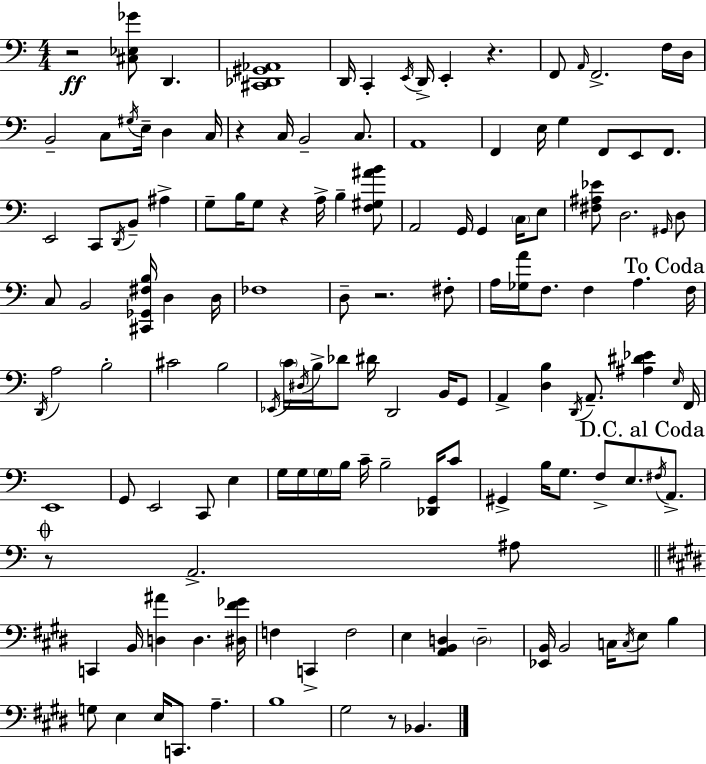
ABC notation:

X:1
T:
M:4/4
L:1/8
K:Am clef=bass
!ff!z4 [^C,_E,_G] D,,3 | [^C,,_D,,^G,,_A,,]8 | D,,/2 .C,,2 {/E,,/2} !accent!D,,/2 .E,,2 z3 | F,, {A,,/2} !accent!F,,6 F,/2 D,/2 |
!tenuto!B,,4 C, {/^G,/2} !tenuto!E,/2 D,2 C,/2 | z2 C,/2 !tenuto!B,,4 C,3/2 | A,,8 | F,,2 E,/2 G,2 F,, E,, F,,3/2 |
E,,4 C,, {/D,,/2} !tenuto!B,, !accent!^A,2 | !tenuto!G, B,/2 G, z2 !accent!A,/2 !tenuto!B,2 [F,^G,^AB] | A,,4 G,,/2 G,,2 C,/2 E, | [^F,^A,_E] D,6 {^G,,/2} D, |
C, B,,4 [^C,,_G,,^F,B,]/2 D,2 D,/2 | _F,8 | !tenuto!D, z6 .^F, | A,/2 [_G,A]/2 F,3/2 F,2 A,3 F,/2 "^To Coda"|
{/D,,/2} A,4 .B,4 | ^C4 B,4 | {/_E,,/2} C/2 {/^D,/2} !accent!B,/2 _D ^D/2 =D,,4 B,,/2 G,, | !accent!A,,2 [D,B,]2 {/D,,/2} !tenuto!A,,3/2 [^A,^D_E]2 {=E,/2} F,,/2 |
E,,8 | G,, E,,4 C,, E,2 | G,/2 G,/2 G,/2 B,/2 !tenuto!C/2 !tenuto!B,4 [_D,,G,,]/2 C | !accent!^G,,2 B,/2 =G,3/2 !accent!F, E,3/2 {/^F,/2} !accent!A,,3/2 "^D.C. al Coda"|
!coda!z !accent!A,,6 ^A, ||
K:E clef=bass
=C,,2 B,,/2 [=D,^A]2 =D,3 [^D,F_G]/2 | =F,2 !accent!=C,,2 =F,4 | E,2 [A,,B,,=D,]2 !tenuto!=D,4 | [_E,,B,,]/2 B,,4 =C,/2 {/=C,/2} =E, B,2 |
=G, E,2 E,/2 =C,,3/2 !tenuto!A,3 | B,8 | G,4 z _B,,3 |]